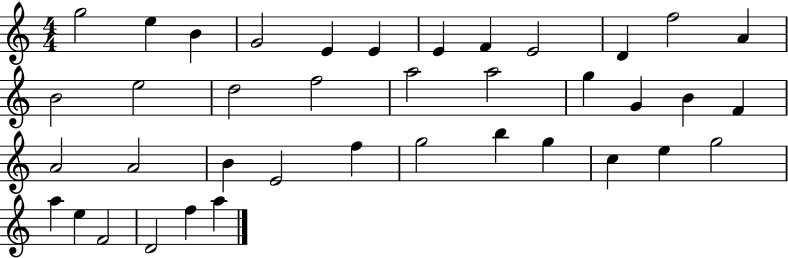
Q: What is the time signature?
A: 4/4